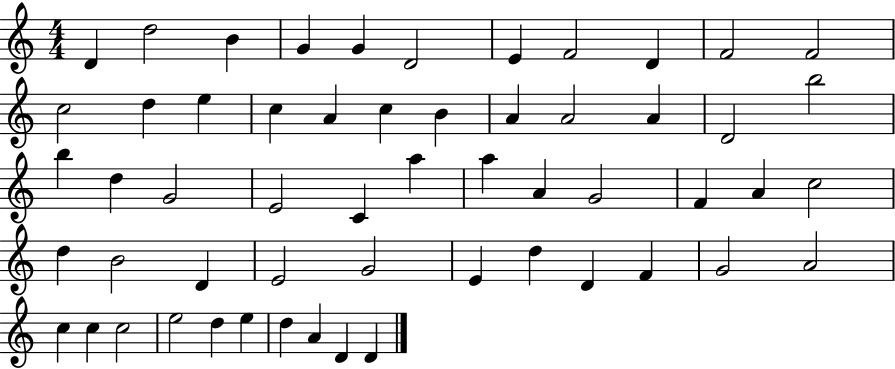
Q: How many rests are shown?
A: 0